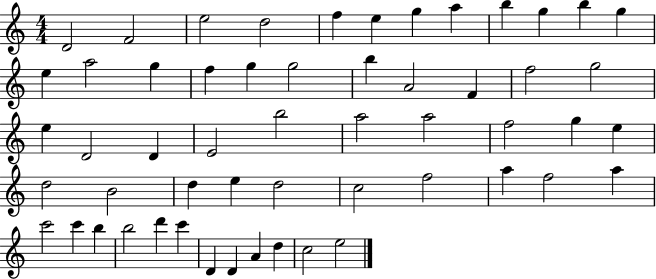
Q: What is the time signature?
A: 4/4